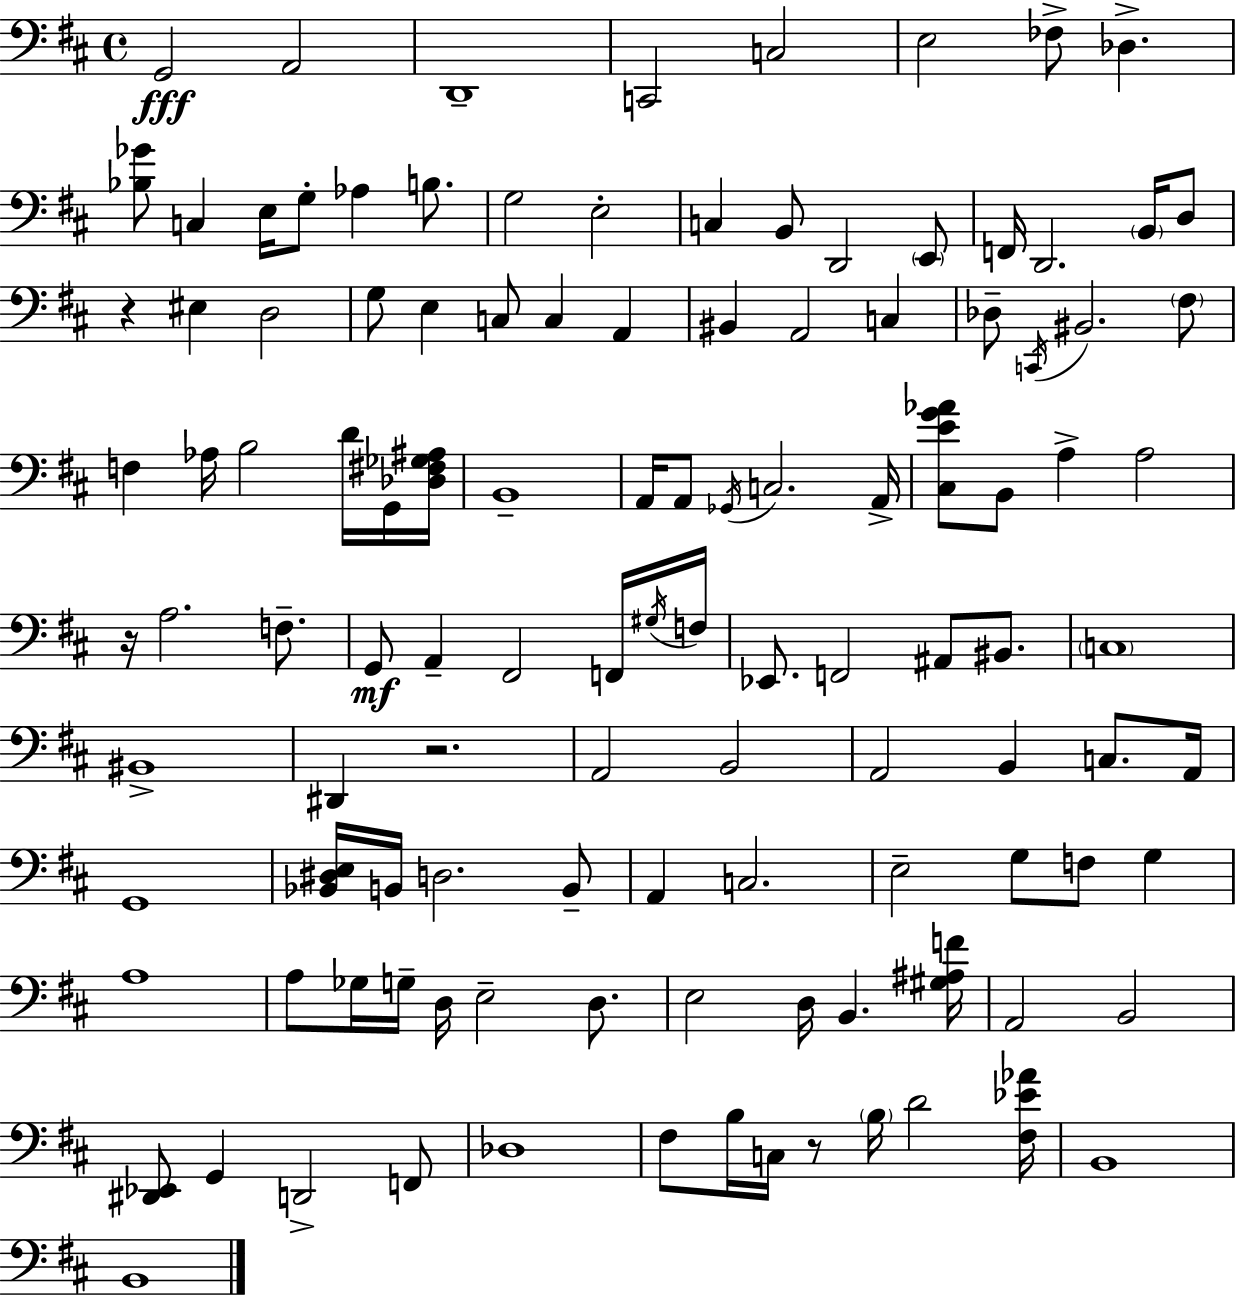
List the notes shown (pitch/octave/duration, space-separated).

G2/h A2/h D2/w C2/h C3/h E3/h Fb3/e Db3/q. [Bb3,Gb4]/e C3/q E3/s G3/e Ab3/q B3/e. G3/h E3/h C3/q B2/e D2/h E2/e F2/s D2/h. B2/s D3/e R/q E#3/q D3/h G3/e E3/q C3/e C3/q A2/q B#2/q A2/h C3/q Db3/e {C2/s} B#2/h. F#3/e F3/q Ab3/s B3/h D4/s G2/s [Db3,F#3,Gb3,A#3]/s B2/w A2/s A2/e {Gb2/s} C3/h. A2/s [C#3,E4,G4,Ab4]/e B2/e A3/q A3/h R/s A3/h. F3/e. G2/e A2/q F#2/h F2/s {G#3/s} F3/s Eb2/e. F2/h A#2/e B#2/e. C3/w B#2/w D#2/q R/h. A2/h B2/h A2/h B2/q C3/e. A2/s G2/w [Bb2,D#3,E3]/s B2/s D3/h. B2/e A2/q C3/h. E3/h G3/e F3/e G3/q A3/w A3/e Gb3/s G3/s D3/s E3/h D3/e. E3/h D3/s B2/q. [G#3,A#3,F4]/s A2/h B2/h [D#2,Eb2]/e G2/q D2/h F2/e Db3/w F#3/e B3/s C3/s R/e B3/s D4/h [F#3,Eb4,Ab4]/s B2/w B2/w